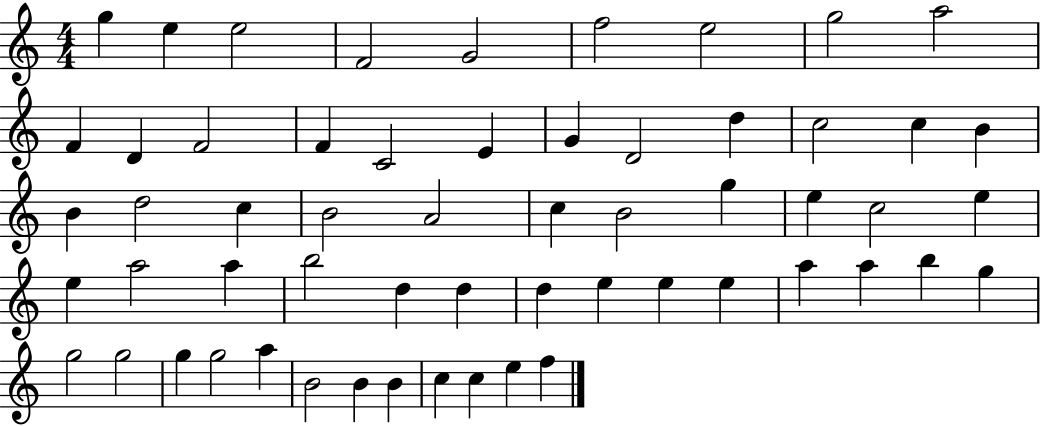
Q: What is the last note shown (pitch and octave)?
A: F5